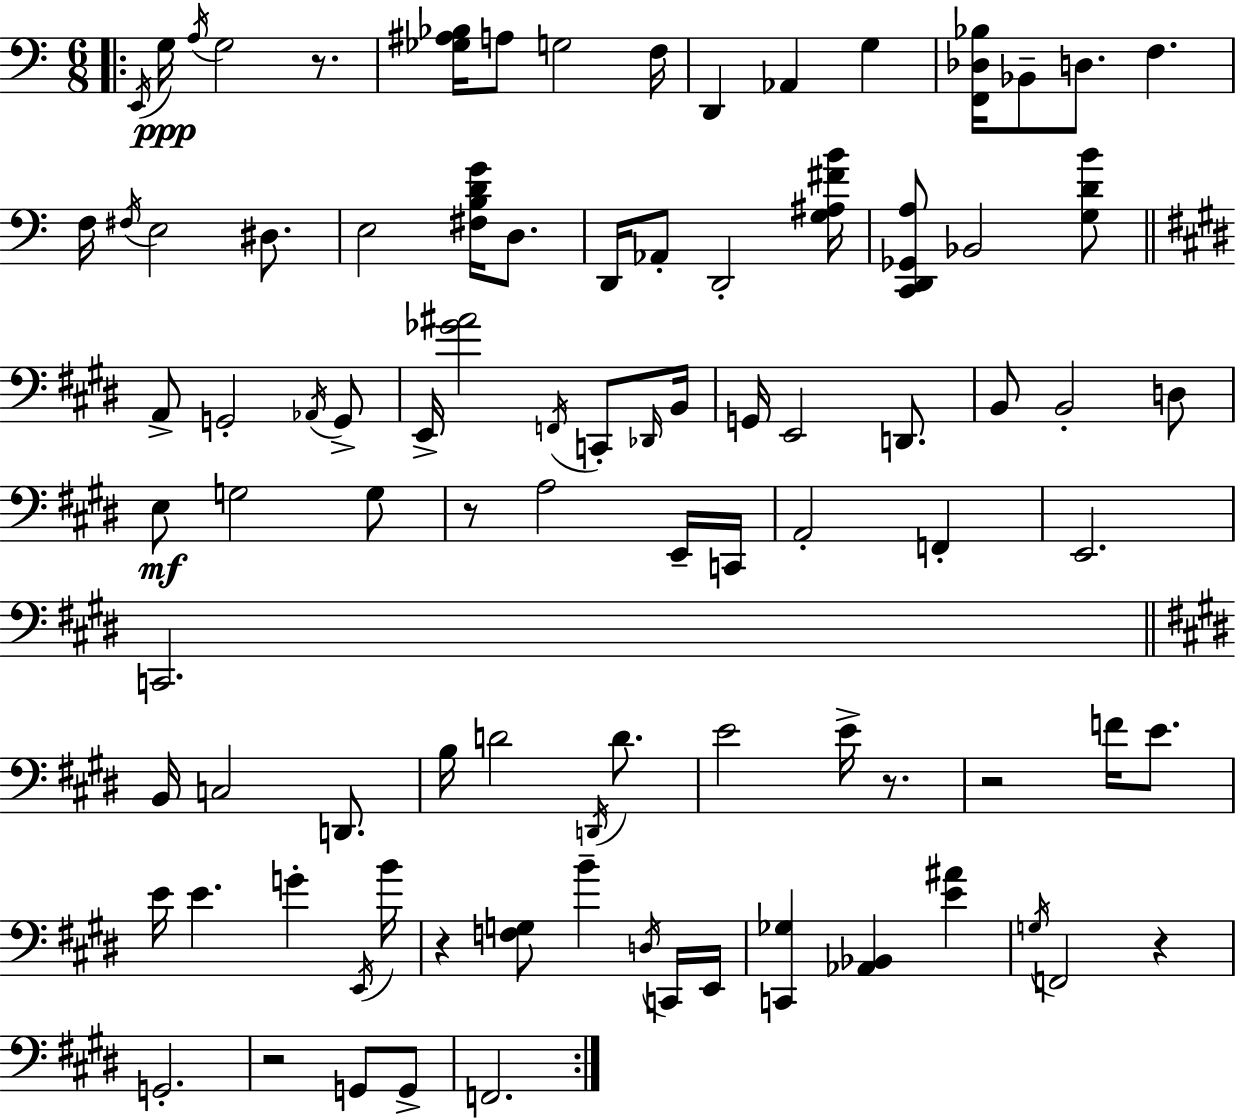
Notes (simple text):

{E2/s} G3/s {A3/s} G3/h R/e. [Gb3,A#3,Bb3]/s A3/e G3/h F3/s D2/q Ab2/q G3/q [F2,Db3,Bb3]/s Bb2/e D3/e. F3/q. F3/s {F#3/s} E3/h D#3/e. E3/h [F#3,B3,D4,G4]/s D3/e. D2/s Ab2/e D2/h [G3,A#3,F#4,B4]/s [C2,D2,Gb2,A3]/e Bb2/h [G3,D4,B4]/e A2/e G2/h {Ab2/s} G2/e E2/s [Gb4,A#4]/h {F2/s} C2/e {Db2/s} B2/s G2/s E2/h D2/e. B2/e B2/h D3/e E3/e G3/h G3/e R/e A3/h E2/s C2/s A2/h F2/q E2/h. C2/h. B2/s C3/h D2/e. B3/s D4/h {D2/s} D4/e. E4/h E4/s R/e. R/h F4/s E4/e. E4/s E4/q. G4/q {E2/s} B4/s R/q [F3,G3]/e B4/q {D3/s} C2/s E2/s [C2,Gb3]/q [Ab2,Bb2]/q [E4,A#4]/q {G3/s} F2/h R/q G2/h. R/h G2/e G2/e F2/h.